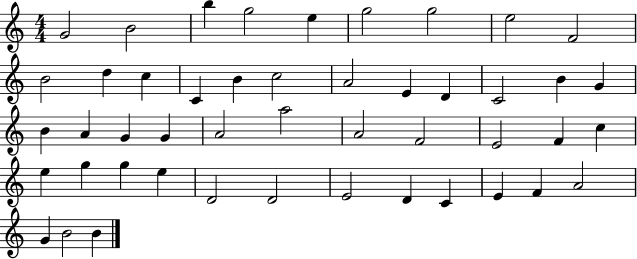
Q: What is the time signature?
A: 4/4